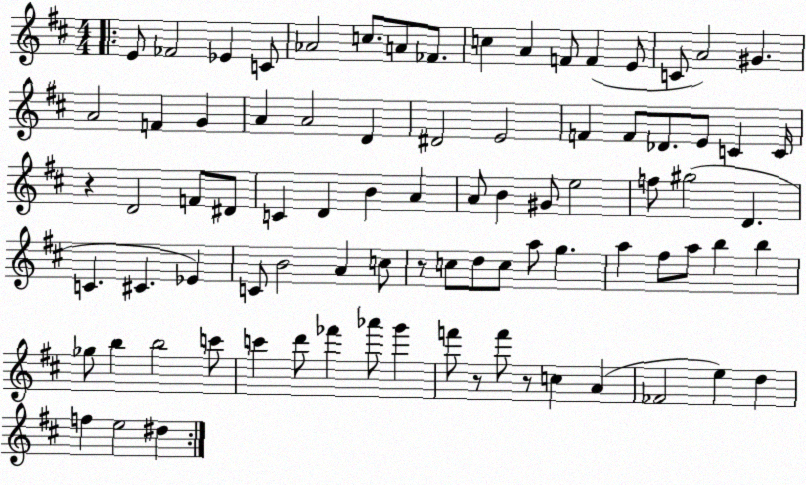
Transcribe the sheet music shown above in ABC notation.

X:1
T:
M:4/4
L:1/8
K:D
|: E _F4 _E2 =C | _A4 =c3/2 =A _F3/2 | =c2 A2 =F (=F2 E | =C A4) ^G3 |
A4 =F2 G2 | A2 A4 D2 | ^D4 E4 | =F2 =F _D3/2 E =C2 =C/2 |
z2 D4 =F ^D | =C2 D2 B2 A2 | A B2 ^G e4 | =f (^g4 D3 |
=C3 ^C3 _E2) | =C B4 A2 =c | z =c d =c a g3 | a2 f a b2 b2 |
_g b2 b4 =c' | =c'2 d' _f'2 _a' g'2 | =f' z =f' z =c2 (A2 | _F4 e2) d2 |
=f2 e4 ^d2 :|